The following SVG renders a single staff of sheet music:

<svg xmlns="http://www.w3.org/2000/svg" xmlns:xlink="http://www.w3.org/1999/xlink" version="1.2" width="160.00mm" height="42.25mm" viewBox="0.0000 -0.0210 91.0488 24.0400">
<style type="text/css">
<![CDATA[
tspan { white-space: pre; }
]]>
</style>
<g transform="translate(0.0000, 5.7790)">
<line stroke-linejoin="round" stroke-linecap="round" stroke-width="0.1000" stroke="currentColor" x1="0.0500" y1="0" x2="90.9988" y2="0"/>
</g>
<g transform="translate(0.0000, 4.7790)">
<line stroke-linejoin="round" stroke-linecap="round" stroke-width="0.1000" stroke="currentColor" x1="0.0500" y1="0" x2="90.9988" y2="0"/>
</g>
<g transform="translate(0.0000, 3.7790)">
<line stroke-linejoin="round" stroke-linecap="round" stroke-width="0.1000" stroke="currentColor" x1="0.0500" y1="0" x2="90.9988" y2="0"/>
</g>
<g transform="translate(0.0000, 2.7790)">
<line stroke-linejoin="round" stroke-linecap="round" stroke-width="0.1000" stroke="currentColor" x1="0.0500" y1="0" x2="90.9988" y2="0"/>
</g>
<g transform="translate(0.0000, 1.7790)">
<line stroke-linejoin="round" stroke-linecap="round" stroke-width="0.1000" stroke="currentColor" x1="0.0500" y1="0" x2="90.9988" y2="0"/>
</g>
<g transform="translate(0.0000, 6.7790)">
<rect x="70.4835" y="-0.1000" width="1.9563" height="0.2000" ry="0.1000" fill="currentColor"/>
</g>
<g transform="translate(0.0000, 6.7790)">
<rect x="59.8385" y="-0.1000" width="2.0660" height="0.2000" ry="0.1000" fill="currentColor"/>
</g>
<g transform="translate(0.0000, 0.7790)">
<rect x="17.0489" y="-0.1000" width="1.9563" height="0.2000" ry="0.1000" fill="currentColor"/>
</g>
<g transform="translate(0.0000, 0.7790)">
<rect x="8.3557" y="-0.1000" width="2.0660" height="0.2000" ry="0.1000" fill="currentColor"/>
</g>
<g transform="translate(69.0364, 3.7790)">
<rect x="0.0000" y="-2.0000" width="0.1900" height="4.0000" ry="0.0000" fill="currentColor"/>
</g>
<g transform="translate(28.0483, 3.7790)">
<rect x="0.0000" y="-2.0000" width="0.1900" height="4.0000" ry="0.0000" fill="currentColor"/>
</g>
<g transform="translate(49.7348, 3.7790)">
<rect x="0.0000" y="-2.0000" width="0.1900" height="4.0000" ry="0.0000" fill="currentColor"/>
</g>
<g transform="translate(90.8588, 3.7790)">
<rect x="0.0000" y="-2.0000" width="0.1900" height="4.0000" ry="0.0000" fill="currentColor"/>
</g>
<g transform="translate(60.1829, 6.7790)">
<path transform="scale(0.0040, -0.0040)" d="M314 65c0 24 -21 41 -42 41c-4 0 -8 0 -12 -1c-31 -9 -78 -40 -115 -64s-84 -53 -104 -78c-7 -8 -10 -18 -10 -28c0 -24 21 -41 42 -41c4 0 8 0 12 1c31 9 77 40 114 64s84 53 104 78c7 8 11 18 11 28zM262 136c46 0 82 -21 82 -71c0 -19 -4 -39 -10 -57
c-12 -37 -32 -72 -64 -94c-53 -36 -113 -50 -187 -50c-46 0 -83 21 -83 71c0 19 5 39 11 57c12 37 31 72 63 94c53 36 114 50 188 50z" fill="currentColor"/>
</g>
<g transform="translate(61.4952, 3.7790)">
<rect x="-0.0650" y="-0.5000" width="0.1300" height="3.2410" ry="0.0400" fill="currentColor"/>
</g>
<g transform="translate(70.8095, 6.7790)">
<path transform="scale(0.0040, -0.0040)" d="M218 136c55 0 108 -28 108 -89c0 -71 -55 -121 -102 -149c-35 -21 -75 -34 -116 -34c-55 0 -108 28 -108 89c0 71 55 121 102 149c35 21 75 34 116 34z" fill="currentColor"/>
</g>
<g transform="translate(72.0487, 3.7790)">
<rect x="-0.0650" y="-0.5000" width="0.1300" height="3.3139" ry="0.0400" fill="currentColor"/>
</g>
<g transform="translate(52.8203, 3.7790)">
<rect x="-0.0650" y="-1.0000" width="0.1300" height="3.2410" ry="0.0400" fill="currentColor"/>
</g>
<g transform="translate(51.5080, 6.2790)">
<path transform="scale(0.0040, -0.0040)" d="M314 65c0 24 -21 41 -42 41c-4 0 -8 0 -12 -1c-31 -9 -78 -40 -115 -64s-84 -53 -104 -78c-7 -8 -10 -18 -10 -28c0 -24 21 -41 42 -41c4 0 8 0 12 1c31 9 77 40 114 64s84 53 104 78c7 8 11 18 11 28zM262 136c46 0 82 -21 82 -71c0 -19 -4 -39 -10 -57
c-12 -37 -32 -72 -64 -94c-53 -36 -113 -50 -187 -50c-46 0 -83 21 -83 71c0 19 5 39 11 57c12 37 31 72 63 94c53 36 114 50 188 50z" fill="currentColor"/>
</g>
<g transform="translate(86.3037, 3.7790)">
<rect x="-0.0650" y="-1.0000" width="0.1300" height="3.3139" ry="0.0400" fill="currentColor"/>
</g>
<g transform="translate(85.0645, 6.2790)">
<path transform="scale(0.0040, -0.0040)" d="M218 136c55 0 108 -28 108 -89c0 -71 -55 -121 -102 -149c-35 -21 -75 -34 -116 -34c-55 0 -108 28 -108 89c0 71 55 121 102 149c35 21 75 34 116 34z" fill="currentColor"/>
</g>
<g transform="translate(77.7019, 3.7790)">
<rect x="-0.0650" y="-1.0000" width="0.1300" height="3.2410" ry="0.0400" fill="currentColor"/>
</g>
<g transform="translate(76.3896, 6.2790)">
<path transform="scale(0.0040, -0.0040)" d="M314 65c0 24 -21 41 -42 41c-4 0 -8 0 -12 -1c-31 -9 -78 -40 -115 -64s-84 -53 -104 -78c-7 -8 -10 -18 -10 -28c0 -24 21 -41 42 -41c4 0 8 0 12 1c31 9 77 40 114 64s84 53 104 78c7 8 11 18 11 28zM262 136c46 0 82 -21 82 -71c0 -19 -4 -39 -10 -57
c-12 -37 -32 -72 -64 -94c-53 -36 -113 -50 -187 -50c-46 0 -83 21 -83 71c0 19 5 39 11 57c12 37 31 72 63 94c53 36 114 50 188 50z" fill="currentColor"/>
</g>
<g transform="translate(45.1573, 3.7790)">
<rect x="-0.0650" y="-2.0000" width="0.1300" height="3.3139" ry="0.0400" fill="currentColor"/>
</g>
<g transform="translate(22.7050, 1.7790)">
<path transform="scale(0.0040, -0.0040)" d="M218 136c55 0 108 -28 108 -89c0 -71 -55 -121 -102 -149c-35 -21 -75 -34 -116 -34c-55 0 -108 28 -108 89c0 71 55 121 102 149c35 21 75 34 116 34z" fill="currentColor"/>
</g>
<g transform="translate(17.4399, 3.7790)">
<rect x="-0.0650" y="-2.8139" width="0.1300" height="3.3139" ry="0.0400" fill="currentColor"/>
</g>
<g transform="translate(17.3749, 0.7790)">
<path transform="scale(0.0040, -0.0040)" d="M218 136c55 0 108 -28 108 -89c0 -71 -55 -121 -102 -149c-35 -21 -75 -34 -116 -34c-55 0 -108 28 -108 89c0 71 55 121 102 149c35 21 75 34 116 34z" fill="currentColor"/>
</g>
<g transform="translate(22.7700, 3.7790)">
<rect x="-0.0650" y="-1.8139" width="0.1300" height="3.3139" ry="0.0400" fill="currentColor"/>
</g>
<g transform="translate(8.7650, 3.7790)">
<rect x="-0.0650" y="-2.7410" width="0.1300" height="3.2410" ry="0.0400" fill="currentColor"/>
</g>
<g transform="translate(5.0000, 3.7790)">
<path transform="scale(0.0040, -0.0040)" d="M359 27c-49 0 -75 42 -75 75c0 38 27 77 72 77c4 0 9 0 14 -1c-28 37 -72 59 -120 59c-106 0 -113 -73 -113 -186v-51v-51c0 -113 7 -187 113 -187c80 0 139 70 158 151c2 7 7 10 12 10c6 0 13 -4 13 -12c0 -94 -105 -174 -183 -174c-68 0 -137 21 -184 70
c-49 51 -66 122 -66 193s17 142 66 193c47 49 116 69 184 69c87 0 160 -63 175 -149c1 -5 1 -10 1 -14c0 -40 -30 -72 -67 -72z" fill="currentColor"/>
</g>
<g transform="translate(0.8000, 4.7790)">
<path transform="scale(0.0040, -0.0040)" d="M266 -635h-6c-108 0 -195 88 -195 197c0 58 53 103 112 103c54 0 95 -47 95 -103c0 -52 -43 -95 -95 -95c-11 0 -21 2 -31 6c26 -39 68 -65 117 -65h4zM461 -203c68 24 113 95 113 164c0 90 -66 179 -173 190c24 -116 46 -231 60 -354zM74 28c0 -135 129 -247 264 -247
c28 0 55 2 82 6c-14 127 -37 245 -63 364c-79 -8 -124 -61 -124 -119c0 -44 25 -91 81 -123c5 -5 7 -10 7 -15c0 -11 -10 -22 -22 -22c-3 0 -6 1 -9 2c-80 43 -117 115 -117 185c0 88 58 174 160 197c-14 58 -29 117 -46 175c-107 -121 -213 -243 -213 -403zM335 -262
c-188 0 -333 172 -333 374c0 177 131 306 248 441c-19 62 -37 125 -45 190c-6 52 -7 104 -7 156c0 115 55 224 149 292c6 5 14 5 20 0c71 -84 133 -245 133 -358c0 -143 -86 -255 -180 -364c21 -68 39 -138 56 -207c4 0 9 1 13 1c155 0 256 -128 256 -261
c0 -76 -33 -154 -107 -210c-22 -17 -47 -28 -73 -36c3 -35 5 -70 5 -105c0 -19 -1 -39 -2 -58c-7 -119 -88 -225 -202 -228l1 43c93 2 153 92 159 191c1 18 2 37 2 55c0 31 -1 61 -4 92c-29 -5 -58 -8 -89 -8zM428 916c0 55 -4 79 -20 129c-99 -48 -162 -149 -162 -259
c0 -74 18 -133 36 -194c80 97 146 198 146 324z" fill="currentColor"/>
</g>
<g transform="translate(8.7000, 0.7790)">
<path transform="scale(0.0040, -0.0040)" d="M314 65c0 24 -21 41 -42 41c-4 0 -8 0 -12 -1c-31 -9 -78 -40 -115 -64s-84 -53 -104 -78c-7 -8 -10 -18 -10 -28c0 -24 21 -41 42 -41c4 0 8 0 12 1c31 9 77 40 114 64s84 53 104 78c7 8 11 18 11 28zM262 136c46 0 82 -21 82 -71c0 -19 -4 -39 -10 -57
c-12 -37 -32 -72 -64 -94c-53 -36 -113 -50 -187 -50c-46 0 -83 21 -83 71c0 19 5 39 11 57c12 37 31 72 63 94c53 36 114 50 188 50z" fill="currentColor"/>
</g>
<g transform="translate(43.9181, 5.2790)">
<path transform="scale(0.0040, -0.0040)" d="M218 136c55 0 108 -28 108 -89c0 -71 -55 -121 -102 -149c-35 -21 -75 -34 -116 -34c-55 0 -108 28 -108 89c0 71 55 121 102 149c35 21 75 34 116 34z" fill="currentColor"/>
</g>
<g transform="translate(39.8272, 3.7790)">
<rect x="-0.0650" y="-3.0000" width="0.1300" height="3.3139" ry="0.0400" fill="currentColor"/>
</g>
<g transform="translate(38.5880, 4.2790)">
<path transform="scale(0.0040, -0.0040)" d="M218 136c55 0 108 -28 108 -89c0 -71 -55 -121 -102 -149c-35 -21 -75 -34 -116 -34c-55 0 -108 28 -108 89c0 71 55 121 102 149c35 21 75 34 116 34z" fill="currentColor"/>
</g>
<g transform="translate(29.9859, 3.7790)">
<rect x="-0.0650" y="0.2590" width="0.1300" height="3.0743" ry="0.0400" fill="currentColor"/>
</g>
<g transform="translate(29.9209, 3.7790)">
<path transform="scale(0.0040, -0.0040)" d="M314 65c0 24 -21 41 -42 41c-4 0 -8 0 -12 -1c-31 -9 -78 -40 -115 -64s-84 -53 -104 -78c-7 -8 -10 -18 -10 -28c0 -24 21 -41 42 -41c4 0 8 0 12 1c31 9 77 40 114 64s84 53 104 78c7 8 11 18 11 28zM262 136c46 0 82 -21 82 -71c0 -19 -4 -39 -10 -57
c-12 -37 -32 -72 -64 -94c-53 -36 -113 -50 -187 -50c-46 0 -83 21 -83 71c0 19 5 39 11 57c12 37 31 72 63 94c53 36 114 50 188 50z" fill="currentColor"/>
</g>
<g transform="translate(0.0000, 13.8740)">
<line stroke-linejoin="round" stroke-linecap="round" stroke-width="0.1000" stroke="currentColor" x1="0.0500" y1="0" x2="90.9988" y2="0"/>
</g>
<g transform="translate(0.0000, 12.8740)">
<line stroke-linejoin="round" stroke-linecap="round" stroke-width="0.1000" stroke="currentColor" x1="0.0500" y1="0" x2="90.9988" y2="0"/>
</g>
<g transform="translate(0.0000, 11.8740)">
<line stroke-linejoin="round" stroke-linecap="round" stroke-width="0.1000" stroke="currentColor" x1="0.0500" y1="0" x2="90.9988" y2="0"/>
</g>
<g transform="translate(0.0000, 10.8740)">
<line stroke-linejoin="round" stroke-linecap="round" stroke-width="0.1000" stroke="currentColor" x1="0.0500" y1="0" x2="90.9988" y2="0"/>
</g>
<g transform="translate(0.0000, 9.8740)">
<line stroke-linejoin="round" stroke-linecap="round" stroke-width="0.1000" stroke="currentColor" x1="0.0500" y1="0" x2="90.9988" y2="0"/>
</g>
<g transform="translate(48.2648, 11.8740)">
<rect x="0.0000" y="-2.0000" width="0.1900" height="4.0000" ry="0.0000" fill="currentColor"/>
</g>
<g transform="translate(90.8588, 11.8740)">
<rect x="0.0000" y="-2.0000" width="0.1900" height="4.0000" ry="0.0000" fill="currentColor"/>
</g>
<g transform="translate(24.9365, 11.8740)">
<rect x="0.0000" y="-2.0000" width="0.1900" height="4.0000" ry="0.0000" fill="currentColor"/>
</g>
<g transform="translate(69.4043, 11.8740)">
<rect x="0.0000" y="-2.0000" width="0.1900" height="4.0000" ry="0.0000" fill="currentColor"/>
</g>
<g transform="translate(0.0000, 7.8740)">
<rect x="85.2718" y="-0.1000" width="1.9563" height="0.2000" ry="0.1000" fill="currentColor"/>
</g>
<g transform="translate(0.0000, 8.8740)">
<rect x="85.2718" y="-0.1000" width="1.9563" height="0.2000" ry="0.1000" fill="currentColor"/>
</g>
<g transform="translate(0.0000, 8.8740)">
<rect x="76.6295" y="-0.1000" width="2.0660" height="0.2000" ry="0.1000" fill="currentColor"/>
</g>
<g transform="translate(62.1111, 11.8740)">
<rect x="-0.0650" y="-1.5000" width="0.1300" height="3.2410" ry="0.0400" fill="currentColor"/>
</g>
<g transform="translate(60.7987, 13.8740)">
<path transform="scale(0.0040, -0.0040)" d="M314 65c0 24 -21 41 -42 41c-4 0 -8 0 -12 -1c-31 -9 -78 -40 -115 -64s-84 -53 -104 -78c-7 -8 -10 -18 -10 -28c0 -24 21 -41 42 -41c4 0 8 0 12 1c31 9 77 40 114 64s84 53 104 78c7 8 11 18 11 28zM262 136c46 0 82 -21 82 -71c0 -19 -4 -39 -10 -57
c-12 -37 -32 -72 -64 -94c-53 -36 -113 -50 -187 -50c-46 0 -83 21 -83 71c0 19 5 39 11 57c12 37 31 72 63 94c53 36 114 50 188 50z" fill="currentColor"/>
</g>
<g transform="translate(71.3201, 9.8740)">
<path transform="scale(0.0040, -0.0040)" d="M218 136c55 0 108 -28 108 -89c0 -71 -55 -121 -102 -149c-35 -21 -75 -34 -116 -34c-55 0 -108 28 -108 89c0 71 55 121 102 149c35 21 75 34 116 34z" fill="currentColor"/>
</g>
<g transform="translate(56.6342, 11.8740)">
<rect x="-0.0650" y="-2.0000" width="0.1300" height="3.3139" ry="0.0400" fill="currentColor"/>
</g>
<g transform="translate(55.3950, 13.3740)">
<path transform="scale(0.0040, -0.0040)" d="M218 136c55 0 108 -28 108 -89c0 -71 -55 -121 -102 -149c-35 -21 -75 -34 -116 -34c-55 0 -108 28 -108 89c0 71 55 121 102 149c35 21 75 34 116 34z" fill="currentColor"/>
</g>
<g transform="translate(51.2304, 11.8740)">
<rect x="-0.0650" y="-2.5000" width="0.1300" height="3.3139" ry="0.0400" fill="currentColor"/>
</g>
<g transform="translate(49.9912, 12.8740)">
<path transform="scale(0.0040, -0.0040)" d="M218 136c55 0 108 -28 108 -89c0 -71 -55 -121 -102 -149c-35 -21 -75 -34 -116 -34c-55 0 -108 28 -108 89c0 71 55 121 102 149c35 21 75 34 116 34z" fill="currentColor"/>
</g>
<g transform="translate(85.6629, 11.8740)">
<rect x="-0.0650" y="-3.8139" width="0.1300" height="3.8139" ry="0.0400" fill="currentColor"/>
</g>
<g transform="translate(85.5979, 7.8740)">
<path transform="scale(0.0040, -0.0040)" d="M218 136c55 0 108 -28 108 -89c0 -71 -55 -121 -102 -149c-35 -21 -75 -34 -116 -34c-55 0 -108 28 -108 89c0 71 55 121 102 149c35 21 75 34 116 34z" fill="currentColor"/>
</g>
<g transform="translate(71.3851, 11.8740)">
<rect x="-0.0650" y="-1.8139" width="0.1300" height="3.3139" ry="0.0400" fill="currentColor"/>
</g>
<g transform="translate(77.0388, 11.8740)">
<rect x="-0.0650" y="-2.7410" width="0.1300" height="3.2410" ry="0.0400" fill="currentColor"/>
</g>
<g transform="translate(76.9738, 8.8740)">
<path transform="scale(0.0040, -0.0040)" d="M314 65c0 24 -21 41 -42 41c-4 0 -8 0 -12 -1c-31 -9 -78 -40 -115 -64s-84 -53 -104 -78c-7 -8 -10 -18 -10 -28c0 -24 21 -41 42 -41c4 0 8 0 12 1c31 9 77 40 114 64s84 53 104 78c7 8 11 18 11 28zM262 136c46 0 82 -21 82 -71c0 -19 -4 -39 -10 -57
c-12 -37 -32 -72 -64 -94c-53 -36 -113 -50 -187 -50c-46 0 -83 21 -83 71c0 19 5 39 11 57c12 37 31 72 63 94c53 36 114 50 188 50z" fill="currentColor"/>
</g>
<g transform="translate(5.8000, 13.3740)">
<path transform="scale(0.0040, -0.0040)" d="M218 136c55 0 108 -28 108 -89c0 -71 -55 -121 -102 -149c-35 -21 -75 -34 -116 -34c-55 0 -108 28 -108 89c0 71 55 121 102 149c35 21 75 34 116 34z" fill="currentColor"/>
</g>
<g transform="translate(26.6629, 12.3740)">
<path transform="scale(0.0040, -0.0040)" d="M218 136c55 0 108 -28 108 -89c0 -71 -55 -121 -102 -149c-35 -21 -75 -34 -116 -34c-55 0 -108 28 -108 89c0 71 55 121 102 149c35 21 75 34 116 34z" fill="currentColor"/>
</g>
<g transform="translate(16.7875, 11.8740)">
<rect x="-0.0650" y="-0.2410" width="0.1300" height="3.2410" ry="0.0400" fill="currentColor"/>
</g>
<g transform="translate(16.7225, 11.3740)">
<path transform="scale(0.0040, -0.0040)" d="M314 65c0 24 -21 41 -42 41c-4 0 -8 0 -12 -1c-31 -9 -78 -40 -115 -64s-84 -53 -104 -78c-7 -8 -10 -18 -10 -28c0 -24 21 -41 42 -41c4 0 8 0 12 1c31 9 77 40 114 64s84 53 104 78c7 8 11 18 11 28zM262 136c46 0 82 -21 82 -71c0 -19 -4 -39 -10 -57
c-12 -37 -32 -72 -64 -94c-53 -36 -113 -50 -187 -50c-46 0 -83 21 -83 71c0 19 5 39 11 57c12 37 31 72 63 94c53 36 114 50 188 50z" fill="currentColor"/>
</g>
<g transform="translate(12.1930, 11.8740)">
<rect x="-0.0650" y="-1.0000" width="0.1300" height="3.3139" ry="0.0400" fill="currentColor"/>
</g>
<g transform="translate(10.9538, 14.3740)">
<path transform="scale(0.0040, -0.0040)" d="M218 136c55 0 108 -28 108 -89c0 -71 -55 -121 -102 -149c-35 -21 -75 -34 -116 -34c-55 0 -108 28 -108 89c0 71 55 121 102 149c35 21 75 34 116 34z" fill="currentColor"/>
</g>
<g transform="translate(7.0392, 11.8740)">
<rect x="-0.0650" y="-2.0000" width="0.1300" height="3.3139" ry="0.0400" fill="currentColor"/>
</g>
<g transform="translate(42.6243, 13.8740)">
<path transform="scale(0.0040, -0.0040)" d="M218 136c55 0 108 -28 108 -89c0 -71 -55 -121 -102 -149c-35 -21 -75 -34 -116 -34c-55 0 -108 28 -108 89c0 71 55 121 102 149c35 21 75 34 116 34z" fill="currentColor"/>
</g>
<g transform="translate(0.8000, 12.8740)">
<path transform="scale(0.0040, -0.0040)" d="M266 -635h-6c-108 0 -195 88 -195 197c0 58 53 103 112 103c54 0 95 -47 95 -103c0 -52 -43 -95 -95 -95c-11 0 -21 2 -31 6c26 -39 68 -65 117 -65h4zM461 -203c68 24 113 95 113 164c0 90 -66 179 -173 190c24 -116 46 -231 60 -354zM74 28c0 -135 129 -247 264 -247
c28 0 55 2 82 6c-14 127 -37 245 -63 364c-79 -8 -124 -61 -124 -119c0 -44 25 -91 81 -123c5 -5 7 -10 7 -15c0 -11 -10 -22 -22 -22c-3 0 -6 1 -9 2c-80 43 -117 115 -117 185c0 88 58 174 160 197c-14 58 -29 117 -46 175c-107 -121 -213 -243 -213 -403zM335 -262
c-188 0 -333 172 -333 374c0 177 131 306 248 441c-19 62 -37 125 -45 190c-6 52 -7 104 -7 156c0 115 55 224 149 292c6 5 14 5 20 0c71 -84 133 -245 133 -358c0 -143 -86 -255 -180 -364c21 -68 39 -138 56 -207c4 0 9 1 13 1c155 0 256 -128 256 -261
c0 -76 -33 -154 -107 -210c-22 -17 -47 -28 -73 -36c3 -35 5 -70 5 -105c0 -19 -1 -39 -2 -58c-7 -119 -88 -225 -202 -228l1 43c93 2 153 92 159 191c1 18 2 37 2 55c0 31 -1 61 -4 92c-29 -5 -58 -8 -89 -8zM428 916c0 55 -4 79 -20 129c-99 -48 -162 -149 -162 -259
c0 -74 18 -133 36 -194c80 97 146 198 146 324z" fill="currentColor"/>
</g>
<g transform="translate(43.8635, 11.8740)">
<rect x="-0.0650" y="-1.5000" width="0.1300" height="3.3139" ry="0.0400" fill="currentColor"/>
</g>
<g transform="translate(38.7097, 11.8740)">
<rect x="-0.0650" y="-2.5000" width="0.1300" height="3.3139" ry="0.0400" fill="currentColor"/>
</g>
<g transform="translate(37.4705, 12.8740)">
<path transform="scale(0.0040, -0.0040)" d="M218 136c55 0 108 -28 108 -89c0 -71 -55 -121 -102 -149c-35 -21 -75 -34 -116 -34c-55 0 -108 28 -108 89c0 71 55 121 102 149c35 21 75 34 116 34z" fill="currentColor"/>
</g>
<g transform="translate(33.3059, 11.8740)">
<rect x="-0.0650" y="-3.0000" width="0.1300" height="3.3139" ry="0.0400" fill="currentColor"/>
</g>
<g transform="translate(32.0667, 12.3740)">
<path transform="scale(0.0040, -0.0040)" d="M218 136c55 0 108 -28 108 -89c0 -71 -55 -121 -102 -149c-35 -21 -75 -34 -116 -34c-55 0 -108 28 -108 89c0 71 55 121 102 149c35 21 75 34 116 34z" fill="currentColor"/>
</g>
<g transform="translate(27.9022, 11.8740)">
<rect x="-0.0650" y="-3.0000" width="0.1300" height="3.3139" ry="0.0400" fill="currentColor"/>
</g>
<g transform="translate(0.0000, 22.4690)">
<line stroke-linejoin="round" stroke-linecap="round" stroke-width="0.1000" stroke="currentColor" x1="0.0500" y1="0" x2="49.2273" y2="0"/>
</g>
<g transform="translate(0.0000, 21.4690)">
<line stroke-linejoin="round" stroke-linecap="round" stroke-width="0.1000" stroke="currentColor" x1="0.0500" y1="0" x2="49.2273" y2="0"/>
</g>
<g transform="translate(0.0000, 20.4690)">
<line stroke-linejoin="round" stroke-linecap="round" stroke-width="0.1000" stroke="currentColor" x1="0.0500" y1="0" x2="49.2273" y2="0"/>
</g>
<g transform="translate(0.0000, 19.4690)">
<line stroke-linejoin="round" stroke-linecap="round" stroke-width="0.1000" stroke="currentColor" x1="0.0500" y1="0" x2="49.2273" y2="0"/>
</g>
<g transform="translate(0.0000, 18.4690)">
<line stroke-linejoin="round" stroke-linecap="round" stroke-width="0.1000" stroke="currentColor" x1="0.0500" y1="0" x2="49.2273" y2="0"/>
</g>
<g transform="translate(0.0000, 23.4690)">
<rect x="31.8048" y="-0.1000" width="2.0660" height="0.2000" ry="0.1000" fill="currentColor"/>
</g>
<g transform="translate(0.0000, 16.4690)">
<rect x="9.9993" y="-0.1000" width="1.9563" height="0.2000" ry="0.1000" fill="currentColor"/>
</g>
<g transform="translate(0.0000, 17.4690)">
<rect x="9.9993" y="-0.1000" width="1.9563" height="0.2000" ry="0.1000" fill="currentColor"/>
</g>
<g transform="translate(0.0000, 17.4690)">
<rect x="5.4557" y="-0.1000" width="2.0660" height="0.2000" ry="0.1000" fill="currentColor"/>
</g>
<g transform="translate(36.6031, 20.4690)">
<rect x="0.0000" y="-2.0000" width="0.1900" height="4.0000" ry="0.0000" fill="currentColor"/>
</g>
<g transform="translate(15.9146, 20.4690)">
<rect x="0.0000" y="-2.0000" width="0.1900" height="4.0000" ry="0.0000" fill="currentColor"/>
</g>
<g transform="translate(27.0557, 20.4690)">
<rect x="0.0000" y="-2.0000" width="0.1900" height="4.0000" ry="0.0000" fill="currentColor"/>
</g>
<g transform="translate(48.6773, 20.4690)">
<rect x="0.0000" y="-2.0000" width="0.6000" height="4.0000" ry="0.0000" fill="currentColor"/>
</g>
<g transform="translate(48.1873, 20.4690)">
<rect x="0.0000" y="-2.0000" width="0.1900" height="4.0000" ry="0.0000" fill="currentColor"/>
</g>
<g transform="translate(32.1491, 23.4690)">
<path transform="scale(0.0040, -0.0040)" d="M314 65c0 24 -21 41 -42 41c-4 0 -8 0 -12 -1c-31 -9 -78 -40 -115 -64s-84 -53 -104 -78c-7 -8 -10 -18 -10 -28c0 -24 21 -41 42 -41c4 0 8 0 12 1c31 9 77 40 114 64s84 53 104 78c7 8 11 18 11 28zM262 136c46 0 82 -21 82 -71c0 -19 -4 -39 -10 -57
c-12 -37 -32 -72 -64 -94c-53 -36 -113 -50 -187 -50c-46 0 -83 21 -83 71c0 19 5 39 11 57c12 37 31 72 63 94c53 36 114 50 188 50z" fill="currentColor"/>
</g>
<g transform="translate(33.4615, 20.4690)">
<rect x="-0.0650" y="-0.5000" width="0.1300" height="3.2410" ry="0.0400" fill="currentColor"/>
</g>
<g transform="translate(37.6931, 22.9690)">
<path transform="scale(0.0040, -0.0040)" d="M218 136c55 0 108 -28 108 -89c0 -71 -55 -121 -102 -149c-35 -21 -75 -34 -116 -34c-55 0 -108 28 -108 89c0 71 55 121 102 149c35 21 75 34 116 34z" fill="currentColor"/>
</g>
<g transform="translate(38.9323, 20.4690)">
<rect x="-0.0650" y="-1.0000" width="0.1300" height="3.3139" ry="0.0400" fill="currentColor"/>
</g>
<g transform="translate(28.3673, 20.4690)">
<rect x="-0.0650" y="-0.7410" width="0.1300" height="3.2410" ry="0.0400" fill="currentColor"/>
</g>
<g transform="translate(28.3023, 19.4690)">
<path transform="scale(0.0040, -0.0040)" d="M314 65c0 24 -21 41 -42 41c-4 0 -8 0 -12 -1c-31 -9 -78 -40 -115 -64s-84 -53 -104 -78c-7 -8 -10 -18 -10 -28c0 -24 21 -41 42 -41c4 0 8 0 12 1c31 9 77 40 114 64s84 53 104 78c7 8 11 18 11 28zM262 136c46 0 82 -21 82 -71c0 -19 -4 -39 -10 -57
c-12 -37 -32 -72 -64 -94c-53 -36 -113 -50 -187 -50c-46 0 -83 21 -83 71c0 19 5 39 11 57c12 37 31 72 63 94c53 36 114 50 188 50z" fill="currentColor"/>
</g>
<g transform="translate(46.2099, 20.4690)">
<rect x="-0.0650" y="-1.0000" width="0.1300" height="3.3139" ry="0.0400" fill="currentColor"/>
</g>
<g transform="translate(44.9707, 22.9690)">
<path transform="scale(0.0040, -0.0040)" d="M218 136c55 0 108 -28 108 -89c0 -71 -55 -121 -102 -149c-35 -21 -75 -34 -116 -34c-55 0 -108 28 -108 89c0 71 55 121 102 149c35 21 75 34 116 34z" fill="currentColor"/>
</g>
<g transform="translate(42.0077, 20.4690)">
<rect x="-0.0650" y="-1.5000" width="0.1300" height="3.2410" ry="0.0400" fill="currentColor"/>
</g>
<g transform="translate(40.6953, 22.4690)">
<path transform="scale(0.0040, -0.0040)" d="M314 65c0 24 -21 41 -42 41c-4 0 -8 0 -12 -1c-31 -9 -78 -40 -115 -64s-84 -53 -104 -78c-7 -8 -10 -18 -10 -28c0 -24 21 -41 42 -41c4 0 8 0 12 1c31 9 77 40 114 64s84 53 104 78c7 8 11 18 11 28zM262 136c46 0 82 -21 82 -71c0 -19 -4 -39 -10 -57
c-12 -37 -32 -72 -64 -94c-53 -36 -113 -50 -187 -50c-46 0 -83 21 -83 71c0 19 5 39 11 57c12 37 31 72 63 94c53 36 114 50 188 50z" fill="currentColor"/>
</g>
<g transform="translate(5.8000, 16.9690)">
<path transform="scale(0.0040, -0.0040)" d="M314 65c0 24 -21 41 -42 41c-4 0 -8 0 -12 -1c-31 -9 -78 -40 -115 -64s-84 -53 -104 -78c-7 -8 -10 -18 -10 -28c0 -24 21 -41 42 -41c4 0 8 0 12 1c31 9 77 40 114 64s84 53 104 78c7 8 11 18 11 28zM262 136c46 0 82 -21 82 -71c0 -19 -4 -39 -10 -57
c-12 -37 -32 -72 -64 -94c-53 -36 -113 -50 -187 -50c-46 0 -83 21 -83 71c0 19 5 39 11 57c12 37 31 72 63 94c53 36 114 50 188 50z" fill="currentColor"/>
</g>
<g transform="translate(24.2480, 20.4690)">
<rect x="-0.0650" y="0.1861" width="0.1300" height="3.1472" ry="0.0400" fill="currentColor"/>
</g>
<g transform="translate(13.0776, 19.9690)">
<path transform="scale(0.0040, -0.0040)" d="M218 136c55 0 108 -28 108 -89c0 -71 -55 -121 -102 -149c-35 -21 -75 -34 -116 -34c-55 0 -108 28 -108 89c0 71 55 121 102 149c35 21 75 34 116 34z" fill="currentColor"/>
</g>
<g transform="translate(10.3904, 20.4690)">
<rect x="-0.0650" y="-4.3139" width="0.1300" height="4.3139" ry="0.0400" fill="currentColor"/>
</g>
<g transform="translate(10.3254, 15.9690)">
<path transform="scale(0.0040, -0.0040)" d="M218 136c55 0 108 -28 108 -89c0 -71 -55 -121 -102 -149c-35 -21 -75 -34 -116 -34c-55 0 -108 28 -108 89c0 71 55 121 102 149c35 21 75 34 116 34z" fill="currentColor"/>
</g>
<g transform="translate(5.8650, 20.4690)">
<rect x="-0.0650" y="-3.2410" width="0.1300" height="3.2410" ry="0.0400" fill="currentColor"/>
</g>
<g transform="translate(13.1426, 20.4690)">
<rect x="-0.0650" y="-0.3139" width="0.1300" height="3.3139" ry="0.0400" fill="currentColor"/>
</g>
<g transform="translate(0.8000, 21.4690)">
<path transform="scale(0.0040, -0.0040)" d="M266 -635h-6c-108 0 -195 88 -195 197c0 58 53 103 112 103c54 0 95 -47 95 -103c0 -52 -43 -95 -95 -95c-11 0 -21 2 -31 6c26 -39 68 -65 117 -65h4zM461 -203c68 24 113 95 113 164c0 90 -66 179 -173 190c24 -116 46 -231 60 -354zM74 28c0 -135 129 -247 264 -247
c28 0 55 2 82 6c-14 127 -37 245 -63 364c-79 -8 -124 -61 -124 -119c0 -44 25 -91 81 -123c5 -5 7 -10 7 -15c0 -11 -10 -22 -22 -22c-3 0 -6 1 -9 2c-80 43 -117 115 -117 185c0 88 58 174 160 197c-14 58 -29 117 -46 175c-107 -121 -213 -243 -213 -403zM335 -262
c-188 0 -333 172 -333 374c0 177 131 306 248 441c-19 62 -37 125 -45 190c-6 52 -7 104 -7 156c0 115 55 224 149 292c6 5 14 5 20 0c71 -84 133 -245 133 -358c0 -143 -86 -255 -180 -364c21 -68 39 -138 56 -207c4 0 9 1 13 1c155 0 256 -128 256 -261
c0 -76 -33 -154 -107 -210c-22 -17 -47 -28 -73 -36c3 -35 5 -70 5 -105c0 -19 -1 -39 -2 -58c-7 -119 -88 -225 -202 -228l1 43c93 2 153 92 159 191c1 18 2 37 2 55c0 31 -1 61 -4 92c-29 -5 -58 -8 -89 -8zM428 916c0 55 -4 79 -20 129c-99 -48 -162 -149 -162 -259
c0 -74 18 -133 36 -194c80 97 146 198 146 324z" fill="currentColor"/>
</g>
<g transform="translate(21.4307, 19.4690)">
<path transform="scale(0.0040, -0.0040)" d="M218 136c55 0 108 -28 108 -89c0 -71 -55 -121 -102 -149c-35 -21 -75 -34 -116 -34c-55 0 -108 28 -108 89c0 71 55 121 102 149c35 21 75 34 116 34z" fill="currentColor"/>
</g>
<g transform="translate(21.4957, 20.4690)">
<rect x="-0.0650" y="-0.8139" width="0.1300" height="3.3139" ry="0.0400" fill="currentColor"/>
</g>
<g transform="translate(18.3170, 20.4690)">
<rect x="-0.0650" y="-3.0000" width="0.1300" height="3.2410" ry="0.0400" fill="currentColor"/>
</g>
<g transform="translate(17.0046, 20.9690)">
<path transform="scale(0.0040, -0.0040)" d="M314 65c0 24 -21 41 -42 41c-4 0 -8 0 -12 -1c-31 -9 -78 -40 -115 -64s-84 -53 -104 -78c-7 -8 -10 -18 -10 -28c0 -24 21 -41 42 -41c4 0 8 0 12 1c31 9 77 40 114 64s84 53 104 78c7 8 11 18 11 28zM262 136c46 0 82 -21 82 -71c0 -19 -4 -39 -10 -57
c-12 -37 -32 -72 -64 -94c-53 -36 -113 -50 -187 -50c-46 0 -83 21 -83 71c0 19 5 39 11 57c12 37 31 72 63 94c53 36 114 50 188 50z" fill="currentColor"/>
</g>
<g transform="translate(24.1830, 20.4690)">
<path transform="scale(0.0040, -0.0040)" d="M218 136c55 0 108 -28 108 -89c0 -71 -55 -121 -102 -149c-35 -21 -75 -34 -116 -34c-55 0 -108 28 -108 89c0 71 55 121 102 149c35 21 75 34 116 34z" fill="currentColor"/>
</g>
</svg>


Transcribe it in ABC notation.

X:1
T:
M:C
L:1/8
K:C
a4 a2 f2 | B4 A2 F2 | D4 C4 | C2 D4 D2 |
F2 D2 c4 | A2 A2 G2 E2 | G2 F2 E4 | f2 a4 c'2 |
b4 d'2 c2 | A4 d2 B2 | d4 C4 | D2 E4 D2 |]